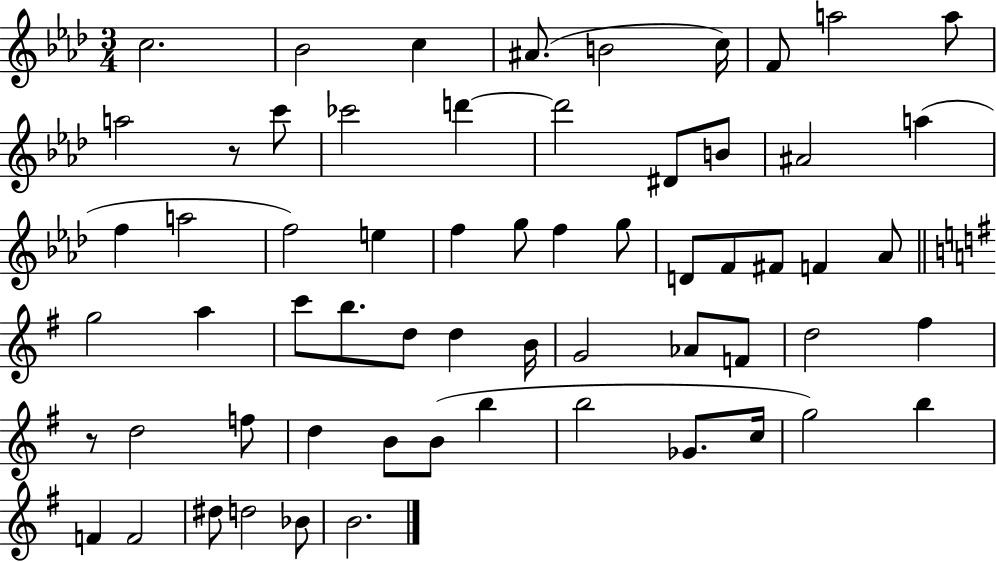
C5/h. Bb4/h C5/q A#4/e. B4/h C5/s F4/e A5/h A5/e A5/h R/e C6/e Cb6/h D6/q D6/h D#4/e B4/e A#4/h A5/q F5/q A5/h F5/h E5/q F5/q G5/e F5/q G5/e D4/e F4/e F#4/e F4/q Ab4/e G5/h A5/q C6/e B5/e. D5/e D5/q B4/s G4/h Ab4/e F4/e D5/h F#5/q R/e D5/h F5/e D5/q B4/e B4/e B5/q B5/h Gb4/e. C5/s G5/h B5/q F4/q F4/h D#5/e D5/h Bb4/e B4/h.